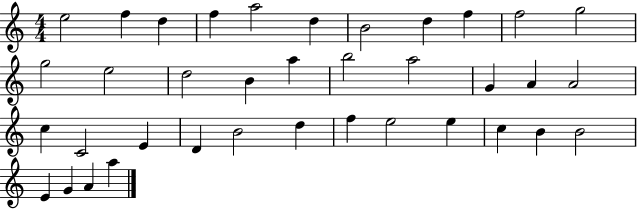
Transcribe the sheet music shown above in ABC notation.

X:1
T:
M:4/4
L:1/8
K:C
e4 f2 d2 | f2 a4 d2 | B4 d2 f2 | f4 g4 |
g4 e4 | d4 B2 a2 | b4 a4 | G2 A2 A4 |
c2 C4 E2 | D2 B4 d2 | f2 e4 e2 | c2 B2 B4 |
E2 G2 A2 a2 |]